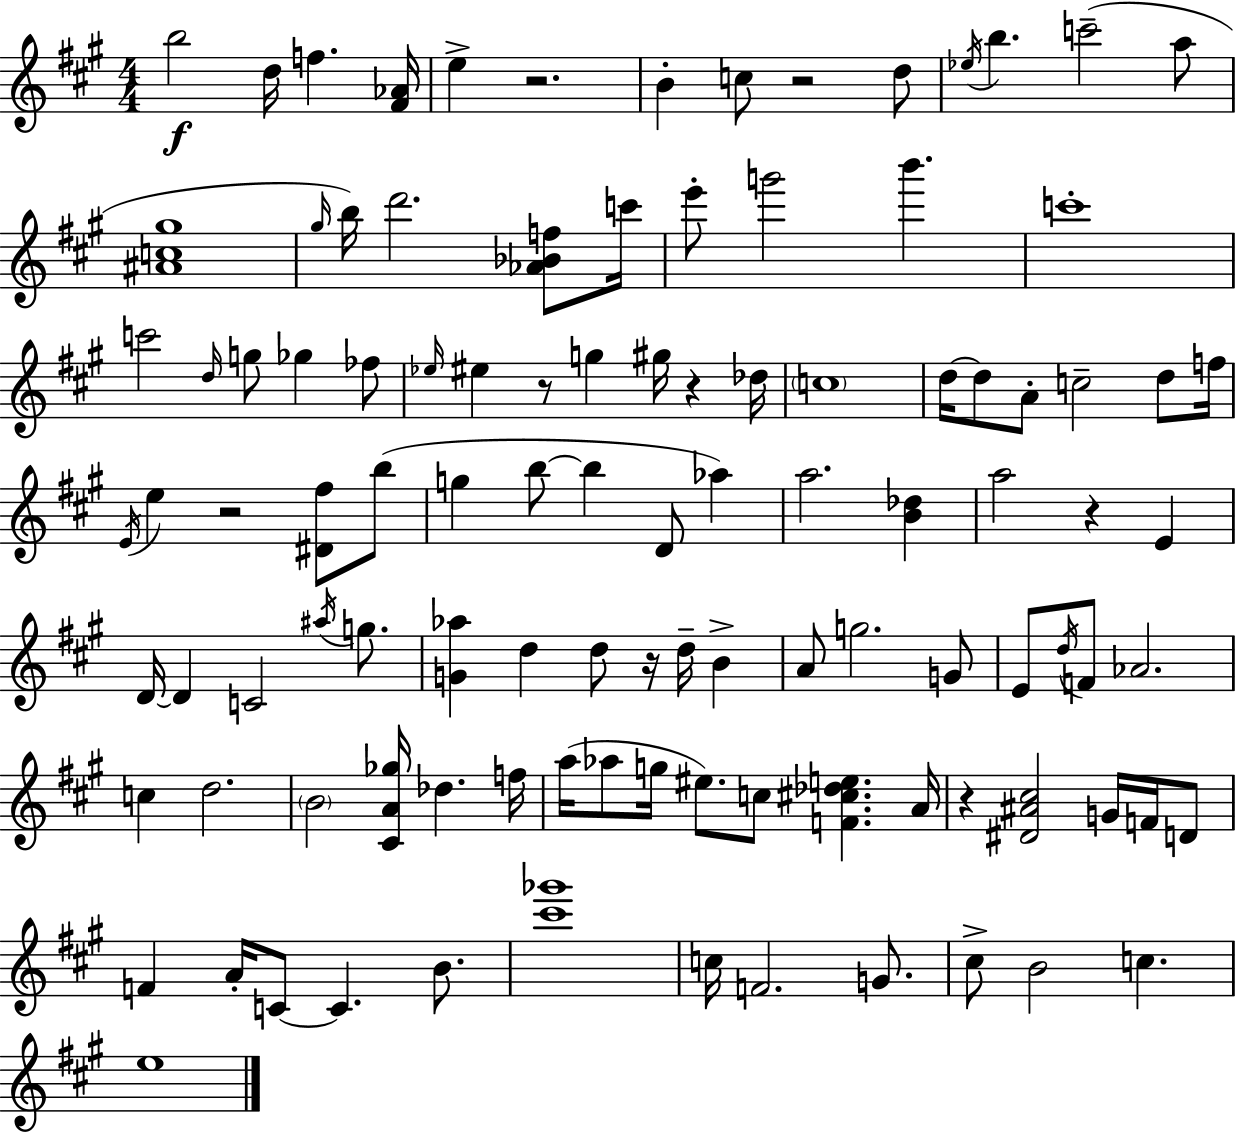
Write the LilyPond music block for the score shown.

{
  \clef treble
  \numericTimeSignature
  \time 4/4
  \key a \major
  b''2\f d''16 f''4. <fis' aes'>16 | e''4-> r2. | b'4-. c''8 r2 d''8 | \acciaccatura { ees''16 } b''4. c'''2--( a''8 | \break <ais' c'' gis''>1 | \grace { gis''16 }) b''16 d'''2. <aes' bes' f''>8 c'''16 | e'''8-. g'''2 b'''4. | c'''1-. | \break c'''2 \grace { d''16 } g''8 ges''4 fes''8 | \grace { ees''16 } eis''4 r8 g''4 gis''16 r4 des''16 | \parenthesize c''1 | d''16~ d''8 a'8-. c''2-- d''8 f''16 | \break \acciaccatura { e'16 } e''4 r2 <dis' fis''>8 b''8( | g''4 b''8~ b''4 d'8 aes''4) | a''2. <b' des''>4 | a''2 r4 e'4 | \break d'16~ d'4 c'2 \acciaccatura { ais''16 } g''8. | <g' aes''>4 d''4 d''8 r16 d''16-- b'4-> | a'8 g''2. g'8 | e'8 \acciaccatura { d''16 } f'8 aes'2. | \break c''4 d''2. | \parenthesize b'2 <cis' a' ges''>16 des''4. f''16 | a''16( aes''8 g''16 eis''8.) c''8 <f' cis'' des'' e''>4. a'16 | r4 <dis' ais' cis''>2 g'16 f'16 d'8 | \break f'4 a'16-. c'8~ c'4. b'8. | <cis''' ges'''>1 | c''16 f'2. g'8. | cis''8-> b'2 c''4. | \break e''1 | \bar "|."
}